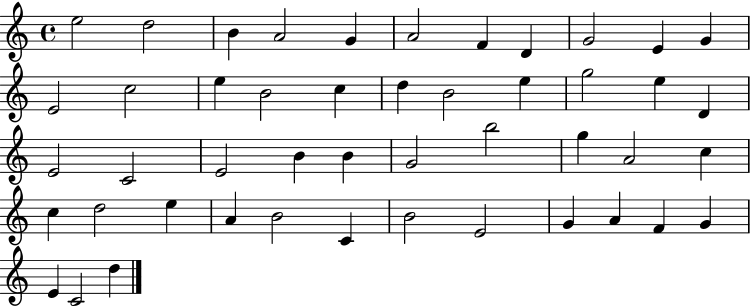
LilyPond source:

{
  \clef treble
  \time 4/4
  \defaultTimeSignature
  \key c \major
  e''2 d''2 | b'4 a'2 g'4 | a'2 f'4 d'4 | g'2 e'4 g'4 | \break e'2 c''2 | e''4 b'2 c''4 | d''4 b'2 e''4 | g''2 e''4 d'4 | \break e'2 c'2 | e'2 b'4 b'4 | g'2 b''2 | g''4 a'2 c''4 | \break c''4 d''2 e''4 | a'4 b'2 c'4 | b'2 e'2 | g'4 a'4 f'4 g'4 | \break e'4 c'2 d''4 | \bar "|."
}